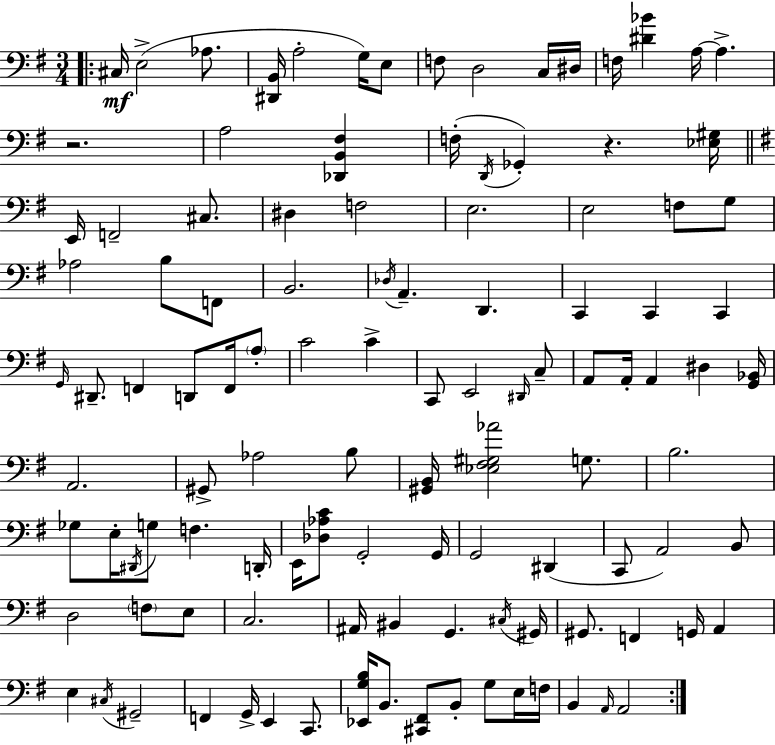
X:1
T:
M:3/4
L:1/8
K:Em clef=bass
|: !mf!^C,/2 (!accent!E,4 _A,3/2 | [^D,,B,,]/2 .A,4 G,/2) E, | =F, D,4 C,/2 ^D,/2 | =F,/2 [^D_B]2 A,/2- !accent!A,3 |
z6 | A,4 [_D,,B,,F,]2 | (.=F,/2 {/D,,/2} ._G,,2) z3 [_E,^G,]/2 ||
K:G clef=bass
E,,/2 !tenuto!=F,,4 ^C,3/2 | ^D,2 =F,4 | E,6 | E,4 =F, G, |
_A,4 B, =F,, | B,,6 | {/_D,/2} !tenuto!A,,3 =D,,3 | C,,2 C,,2 C,,2 |
{G,,/2} !tenuto!^D,,3/2 =F,,2 =D,, =F,,/2 .A, | C4 !accent!C2 | C,, E,,4 {^D,,/2} !tenuto!C, | A,, .A,,/2 A,,2 ^D,2 [G,,_B,,]/2 |
A,,6 | !accent!^G,, _A,4 B, | [^G,,B,,]/2 [_E,F,^G,_A]4 =G,3/2 | B,6 |
_G, .E,/2 {/^D,,/2} =G, =F,3 .=D,,/2 | E,,/2 [_D,_A,C] .G,,4 G,,/2 | G,,4 (^D,,2 | C,, A,,4) B,, |
D,4 =F, E, | C,6 | ^A,,/2 ^B,,2 G,,3 {/^C,/2} ^G,,/2 | ^G,,3/2 =F,,2 =G,,/2 A,,2 |
E,2 {/^C,/2} !tenuto!^G,,4 | =F,,2 !accent!G,,/2 E,,2 C,,3/2 | [_E,,G,B,]/2 B,,3/2 [^C,,F,,] .B,, G, =E,/2 =F,/2 | B,,2 {A,,/2} A,,4 :|